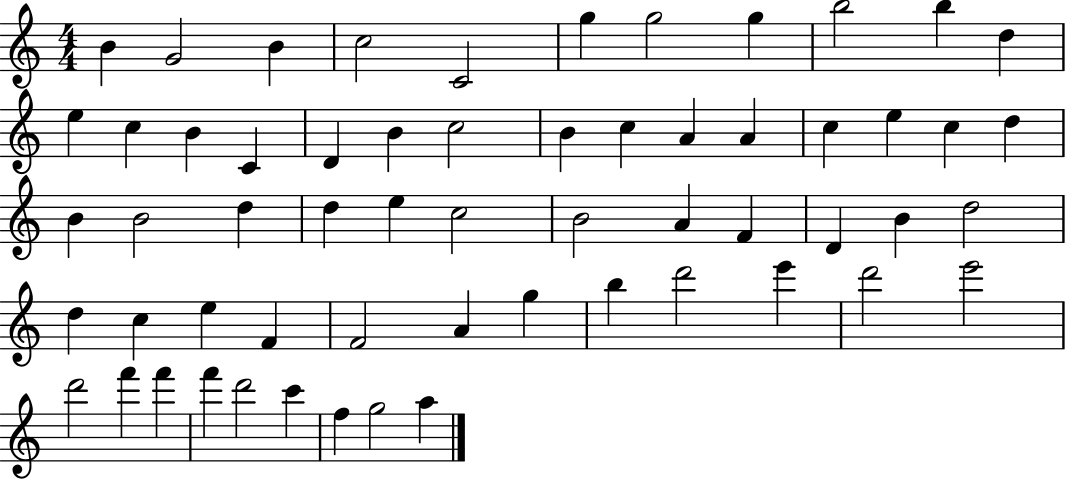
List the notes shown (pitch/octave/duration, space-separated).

B4/q G4/h B4/q C5/h C4/h G5/q G5/h G5/q B5/h B5/q D5/q E5/q C5/q B4/q C4/q D4/q B4/q C5/h B4/q C5/q A4/q A4/q C5/q E5/q C5/q D5/q B4/q B4/h D5/q D5/q E5/q C5/h B4/h A4/q F4/q D4/q B4/q D5/h D5/q C5/q E5/q F4/q F4/h A4/q G5/q B5/q D6/h E6/q D6/h E6/h D6/h F6/q F6/q F6/q D6/h C6/q F5/q G5/h A5/q